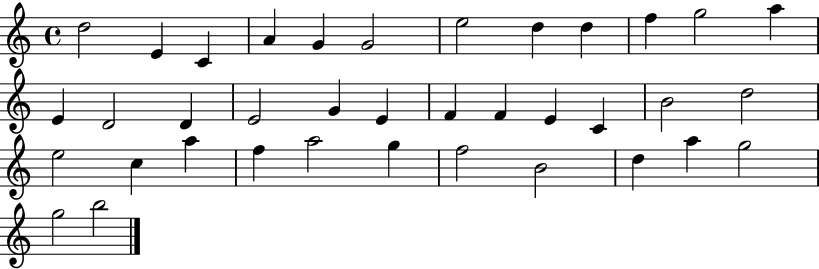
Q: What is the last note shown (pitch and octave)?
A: B5